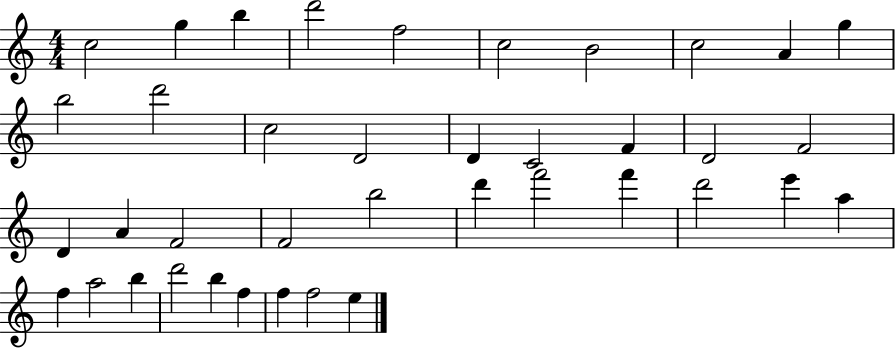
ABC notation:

X:1
T:
M:4/4
L:1/8
K:C
c4 g2 b2 | d'4 f4 | c4 B4 | c4 A2 g2 |
b4 d'4 | c4 D4 | D2 C4 F2 | D4 F4 |
D2 A2 F4 | F4 b4 | d'2 f'4 f'2 | d'4 e'2 a2 |
f2 a4 b2 | d'4 b2 f2 | f2 f4 e2 |]